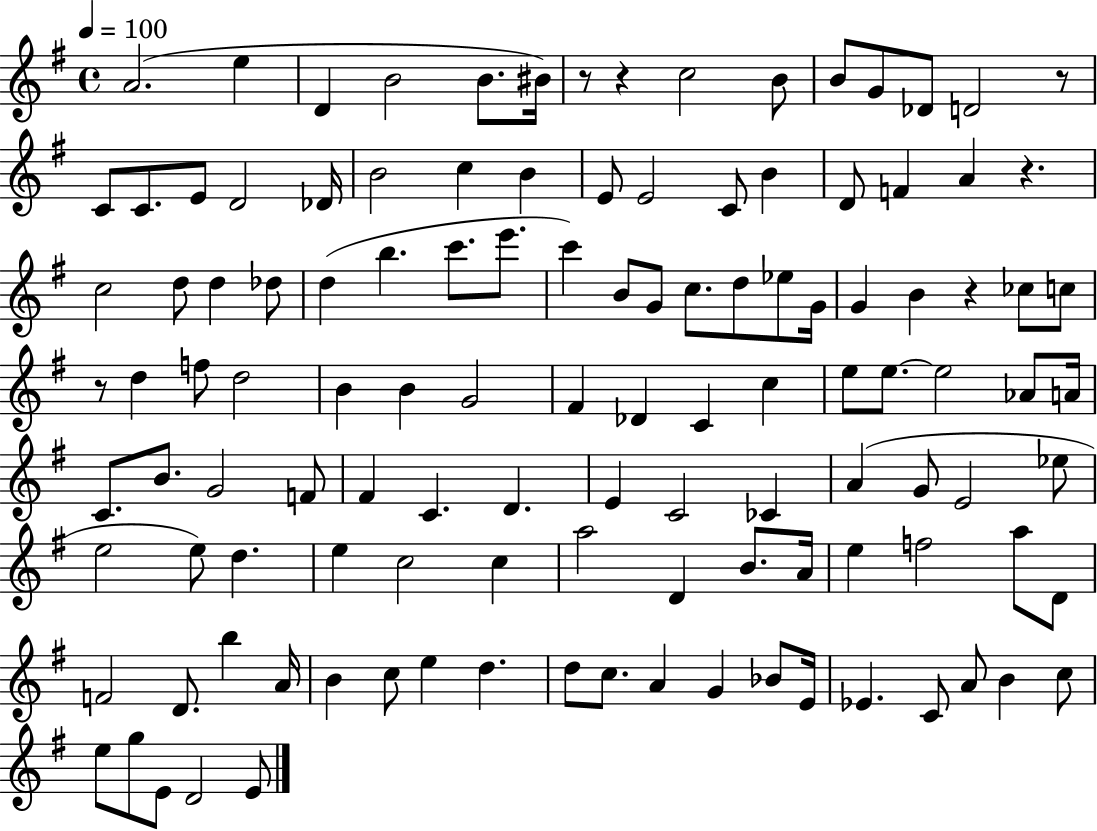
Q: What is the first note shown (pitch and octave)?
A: A4